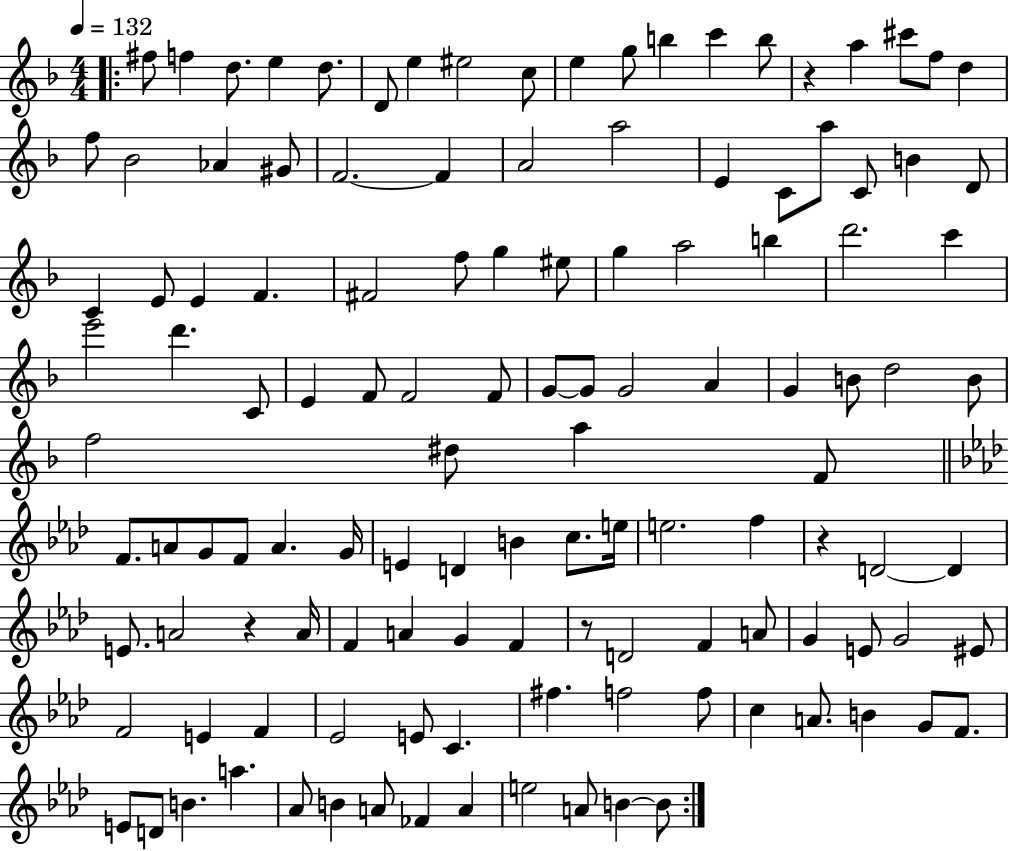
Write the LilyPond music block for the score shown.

{
  \clef treble
  \numericTimeSignature
  \time 4/4
  \key f \major
  \tempo 4 = 132
  \repeat volta 2 { \bar ".|:" fis''8 f''4 d''8. e''4 d''8. | d'8 e''4 eis''2 c''8 | e''4 g''8 b''4 c'''4 b''8 | r4 a''4 cis'''8 f''8 d''4 | \break f''8 bes'2 aes'4 gis'8 | f'2.~ f'4 | a'2 a''2 | e'4 c'8 a''8 c'8 b'4 d'8 | \break c'4 e'8 e'4 f'4. | fis'2 f''8 g''4 eis''8 | g''4 a''2 b''4 | d'''2. c'''4 | \break e'''2 d'''4. c'8 | e'4 f'8 f'2 f'8 | g'8~ g'8 g'2 a'4 | g'4 b'8 d''2 b'8 | \break f''2 dis''8 a''4 f'8 | \bar "||" \break \key aes \major f'8. a'8 g'8 f'8 a'4. g'16 | e'4 d'4 b'4 c''8. e''16 | e''2. f''4 | r4 d'2~ d'4 | \break e'8. a'2 r4 a'16 | f'4 a'4 g'4 f'4 | r8 d'2 f'4 a'8 | g'4 e'8 g'2 eis'8 | \break f'2 e'4 f'4 | ees'2 e'8 c'4. | fis''4. f''2 f''8 | c''4 a'8. b'4 g'8 f'8. | \break e'8 d'8 b'4. a''4. | aes'8 b'4 a'8 fes'4 a'4 | e''2 a'8 b'4~ b'8 | }
}